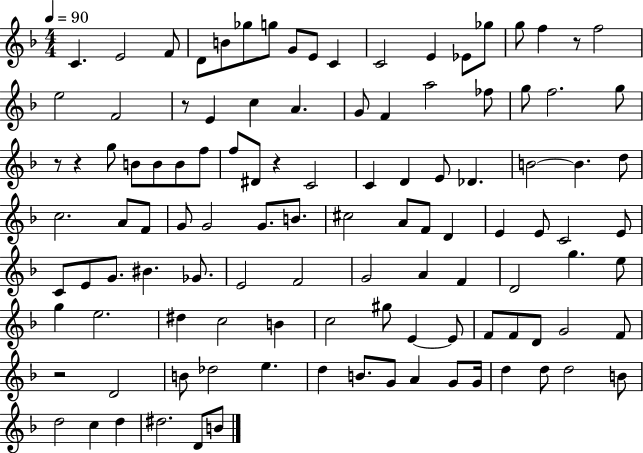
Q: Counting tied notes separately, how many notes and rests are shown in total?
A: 112